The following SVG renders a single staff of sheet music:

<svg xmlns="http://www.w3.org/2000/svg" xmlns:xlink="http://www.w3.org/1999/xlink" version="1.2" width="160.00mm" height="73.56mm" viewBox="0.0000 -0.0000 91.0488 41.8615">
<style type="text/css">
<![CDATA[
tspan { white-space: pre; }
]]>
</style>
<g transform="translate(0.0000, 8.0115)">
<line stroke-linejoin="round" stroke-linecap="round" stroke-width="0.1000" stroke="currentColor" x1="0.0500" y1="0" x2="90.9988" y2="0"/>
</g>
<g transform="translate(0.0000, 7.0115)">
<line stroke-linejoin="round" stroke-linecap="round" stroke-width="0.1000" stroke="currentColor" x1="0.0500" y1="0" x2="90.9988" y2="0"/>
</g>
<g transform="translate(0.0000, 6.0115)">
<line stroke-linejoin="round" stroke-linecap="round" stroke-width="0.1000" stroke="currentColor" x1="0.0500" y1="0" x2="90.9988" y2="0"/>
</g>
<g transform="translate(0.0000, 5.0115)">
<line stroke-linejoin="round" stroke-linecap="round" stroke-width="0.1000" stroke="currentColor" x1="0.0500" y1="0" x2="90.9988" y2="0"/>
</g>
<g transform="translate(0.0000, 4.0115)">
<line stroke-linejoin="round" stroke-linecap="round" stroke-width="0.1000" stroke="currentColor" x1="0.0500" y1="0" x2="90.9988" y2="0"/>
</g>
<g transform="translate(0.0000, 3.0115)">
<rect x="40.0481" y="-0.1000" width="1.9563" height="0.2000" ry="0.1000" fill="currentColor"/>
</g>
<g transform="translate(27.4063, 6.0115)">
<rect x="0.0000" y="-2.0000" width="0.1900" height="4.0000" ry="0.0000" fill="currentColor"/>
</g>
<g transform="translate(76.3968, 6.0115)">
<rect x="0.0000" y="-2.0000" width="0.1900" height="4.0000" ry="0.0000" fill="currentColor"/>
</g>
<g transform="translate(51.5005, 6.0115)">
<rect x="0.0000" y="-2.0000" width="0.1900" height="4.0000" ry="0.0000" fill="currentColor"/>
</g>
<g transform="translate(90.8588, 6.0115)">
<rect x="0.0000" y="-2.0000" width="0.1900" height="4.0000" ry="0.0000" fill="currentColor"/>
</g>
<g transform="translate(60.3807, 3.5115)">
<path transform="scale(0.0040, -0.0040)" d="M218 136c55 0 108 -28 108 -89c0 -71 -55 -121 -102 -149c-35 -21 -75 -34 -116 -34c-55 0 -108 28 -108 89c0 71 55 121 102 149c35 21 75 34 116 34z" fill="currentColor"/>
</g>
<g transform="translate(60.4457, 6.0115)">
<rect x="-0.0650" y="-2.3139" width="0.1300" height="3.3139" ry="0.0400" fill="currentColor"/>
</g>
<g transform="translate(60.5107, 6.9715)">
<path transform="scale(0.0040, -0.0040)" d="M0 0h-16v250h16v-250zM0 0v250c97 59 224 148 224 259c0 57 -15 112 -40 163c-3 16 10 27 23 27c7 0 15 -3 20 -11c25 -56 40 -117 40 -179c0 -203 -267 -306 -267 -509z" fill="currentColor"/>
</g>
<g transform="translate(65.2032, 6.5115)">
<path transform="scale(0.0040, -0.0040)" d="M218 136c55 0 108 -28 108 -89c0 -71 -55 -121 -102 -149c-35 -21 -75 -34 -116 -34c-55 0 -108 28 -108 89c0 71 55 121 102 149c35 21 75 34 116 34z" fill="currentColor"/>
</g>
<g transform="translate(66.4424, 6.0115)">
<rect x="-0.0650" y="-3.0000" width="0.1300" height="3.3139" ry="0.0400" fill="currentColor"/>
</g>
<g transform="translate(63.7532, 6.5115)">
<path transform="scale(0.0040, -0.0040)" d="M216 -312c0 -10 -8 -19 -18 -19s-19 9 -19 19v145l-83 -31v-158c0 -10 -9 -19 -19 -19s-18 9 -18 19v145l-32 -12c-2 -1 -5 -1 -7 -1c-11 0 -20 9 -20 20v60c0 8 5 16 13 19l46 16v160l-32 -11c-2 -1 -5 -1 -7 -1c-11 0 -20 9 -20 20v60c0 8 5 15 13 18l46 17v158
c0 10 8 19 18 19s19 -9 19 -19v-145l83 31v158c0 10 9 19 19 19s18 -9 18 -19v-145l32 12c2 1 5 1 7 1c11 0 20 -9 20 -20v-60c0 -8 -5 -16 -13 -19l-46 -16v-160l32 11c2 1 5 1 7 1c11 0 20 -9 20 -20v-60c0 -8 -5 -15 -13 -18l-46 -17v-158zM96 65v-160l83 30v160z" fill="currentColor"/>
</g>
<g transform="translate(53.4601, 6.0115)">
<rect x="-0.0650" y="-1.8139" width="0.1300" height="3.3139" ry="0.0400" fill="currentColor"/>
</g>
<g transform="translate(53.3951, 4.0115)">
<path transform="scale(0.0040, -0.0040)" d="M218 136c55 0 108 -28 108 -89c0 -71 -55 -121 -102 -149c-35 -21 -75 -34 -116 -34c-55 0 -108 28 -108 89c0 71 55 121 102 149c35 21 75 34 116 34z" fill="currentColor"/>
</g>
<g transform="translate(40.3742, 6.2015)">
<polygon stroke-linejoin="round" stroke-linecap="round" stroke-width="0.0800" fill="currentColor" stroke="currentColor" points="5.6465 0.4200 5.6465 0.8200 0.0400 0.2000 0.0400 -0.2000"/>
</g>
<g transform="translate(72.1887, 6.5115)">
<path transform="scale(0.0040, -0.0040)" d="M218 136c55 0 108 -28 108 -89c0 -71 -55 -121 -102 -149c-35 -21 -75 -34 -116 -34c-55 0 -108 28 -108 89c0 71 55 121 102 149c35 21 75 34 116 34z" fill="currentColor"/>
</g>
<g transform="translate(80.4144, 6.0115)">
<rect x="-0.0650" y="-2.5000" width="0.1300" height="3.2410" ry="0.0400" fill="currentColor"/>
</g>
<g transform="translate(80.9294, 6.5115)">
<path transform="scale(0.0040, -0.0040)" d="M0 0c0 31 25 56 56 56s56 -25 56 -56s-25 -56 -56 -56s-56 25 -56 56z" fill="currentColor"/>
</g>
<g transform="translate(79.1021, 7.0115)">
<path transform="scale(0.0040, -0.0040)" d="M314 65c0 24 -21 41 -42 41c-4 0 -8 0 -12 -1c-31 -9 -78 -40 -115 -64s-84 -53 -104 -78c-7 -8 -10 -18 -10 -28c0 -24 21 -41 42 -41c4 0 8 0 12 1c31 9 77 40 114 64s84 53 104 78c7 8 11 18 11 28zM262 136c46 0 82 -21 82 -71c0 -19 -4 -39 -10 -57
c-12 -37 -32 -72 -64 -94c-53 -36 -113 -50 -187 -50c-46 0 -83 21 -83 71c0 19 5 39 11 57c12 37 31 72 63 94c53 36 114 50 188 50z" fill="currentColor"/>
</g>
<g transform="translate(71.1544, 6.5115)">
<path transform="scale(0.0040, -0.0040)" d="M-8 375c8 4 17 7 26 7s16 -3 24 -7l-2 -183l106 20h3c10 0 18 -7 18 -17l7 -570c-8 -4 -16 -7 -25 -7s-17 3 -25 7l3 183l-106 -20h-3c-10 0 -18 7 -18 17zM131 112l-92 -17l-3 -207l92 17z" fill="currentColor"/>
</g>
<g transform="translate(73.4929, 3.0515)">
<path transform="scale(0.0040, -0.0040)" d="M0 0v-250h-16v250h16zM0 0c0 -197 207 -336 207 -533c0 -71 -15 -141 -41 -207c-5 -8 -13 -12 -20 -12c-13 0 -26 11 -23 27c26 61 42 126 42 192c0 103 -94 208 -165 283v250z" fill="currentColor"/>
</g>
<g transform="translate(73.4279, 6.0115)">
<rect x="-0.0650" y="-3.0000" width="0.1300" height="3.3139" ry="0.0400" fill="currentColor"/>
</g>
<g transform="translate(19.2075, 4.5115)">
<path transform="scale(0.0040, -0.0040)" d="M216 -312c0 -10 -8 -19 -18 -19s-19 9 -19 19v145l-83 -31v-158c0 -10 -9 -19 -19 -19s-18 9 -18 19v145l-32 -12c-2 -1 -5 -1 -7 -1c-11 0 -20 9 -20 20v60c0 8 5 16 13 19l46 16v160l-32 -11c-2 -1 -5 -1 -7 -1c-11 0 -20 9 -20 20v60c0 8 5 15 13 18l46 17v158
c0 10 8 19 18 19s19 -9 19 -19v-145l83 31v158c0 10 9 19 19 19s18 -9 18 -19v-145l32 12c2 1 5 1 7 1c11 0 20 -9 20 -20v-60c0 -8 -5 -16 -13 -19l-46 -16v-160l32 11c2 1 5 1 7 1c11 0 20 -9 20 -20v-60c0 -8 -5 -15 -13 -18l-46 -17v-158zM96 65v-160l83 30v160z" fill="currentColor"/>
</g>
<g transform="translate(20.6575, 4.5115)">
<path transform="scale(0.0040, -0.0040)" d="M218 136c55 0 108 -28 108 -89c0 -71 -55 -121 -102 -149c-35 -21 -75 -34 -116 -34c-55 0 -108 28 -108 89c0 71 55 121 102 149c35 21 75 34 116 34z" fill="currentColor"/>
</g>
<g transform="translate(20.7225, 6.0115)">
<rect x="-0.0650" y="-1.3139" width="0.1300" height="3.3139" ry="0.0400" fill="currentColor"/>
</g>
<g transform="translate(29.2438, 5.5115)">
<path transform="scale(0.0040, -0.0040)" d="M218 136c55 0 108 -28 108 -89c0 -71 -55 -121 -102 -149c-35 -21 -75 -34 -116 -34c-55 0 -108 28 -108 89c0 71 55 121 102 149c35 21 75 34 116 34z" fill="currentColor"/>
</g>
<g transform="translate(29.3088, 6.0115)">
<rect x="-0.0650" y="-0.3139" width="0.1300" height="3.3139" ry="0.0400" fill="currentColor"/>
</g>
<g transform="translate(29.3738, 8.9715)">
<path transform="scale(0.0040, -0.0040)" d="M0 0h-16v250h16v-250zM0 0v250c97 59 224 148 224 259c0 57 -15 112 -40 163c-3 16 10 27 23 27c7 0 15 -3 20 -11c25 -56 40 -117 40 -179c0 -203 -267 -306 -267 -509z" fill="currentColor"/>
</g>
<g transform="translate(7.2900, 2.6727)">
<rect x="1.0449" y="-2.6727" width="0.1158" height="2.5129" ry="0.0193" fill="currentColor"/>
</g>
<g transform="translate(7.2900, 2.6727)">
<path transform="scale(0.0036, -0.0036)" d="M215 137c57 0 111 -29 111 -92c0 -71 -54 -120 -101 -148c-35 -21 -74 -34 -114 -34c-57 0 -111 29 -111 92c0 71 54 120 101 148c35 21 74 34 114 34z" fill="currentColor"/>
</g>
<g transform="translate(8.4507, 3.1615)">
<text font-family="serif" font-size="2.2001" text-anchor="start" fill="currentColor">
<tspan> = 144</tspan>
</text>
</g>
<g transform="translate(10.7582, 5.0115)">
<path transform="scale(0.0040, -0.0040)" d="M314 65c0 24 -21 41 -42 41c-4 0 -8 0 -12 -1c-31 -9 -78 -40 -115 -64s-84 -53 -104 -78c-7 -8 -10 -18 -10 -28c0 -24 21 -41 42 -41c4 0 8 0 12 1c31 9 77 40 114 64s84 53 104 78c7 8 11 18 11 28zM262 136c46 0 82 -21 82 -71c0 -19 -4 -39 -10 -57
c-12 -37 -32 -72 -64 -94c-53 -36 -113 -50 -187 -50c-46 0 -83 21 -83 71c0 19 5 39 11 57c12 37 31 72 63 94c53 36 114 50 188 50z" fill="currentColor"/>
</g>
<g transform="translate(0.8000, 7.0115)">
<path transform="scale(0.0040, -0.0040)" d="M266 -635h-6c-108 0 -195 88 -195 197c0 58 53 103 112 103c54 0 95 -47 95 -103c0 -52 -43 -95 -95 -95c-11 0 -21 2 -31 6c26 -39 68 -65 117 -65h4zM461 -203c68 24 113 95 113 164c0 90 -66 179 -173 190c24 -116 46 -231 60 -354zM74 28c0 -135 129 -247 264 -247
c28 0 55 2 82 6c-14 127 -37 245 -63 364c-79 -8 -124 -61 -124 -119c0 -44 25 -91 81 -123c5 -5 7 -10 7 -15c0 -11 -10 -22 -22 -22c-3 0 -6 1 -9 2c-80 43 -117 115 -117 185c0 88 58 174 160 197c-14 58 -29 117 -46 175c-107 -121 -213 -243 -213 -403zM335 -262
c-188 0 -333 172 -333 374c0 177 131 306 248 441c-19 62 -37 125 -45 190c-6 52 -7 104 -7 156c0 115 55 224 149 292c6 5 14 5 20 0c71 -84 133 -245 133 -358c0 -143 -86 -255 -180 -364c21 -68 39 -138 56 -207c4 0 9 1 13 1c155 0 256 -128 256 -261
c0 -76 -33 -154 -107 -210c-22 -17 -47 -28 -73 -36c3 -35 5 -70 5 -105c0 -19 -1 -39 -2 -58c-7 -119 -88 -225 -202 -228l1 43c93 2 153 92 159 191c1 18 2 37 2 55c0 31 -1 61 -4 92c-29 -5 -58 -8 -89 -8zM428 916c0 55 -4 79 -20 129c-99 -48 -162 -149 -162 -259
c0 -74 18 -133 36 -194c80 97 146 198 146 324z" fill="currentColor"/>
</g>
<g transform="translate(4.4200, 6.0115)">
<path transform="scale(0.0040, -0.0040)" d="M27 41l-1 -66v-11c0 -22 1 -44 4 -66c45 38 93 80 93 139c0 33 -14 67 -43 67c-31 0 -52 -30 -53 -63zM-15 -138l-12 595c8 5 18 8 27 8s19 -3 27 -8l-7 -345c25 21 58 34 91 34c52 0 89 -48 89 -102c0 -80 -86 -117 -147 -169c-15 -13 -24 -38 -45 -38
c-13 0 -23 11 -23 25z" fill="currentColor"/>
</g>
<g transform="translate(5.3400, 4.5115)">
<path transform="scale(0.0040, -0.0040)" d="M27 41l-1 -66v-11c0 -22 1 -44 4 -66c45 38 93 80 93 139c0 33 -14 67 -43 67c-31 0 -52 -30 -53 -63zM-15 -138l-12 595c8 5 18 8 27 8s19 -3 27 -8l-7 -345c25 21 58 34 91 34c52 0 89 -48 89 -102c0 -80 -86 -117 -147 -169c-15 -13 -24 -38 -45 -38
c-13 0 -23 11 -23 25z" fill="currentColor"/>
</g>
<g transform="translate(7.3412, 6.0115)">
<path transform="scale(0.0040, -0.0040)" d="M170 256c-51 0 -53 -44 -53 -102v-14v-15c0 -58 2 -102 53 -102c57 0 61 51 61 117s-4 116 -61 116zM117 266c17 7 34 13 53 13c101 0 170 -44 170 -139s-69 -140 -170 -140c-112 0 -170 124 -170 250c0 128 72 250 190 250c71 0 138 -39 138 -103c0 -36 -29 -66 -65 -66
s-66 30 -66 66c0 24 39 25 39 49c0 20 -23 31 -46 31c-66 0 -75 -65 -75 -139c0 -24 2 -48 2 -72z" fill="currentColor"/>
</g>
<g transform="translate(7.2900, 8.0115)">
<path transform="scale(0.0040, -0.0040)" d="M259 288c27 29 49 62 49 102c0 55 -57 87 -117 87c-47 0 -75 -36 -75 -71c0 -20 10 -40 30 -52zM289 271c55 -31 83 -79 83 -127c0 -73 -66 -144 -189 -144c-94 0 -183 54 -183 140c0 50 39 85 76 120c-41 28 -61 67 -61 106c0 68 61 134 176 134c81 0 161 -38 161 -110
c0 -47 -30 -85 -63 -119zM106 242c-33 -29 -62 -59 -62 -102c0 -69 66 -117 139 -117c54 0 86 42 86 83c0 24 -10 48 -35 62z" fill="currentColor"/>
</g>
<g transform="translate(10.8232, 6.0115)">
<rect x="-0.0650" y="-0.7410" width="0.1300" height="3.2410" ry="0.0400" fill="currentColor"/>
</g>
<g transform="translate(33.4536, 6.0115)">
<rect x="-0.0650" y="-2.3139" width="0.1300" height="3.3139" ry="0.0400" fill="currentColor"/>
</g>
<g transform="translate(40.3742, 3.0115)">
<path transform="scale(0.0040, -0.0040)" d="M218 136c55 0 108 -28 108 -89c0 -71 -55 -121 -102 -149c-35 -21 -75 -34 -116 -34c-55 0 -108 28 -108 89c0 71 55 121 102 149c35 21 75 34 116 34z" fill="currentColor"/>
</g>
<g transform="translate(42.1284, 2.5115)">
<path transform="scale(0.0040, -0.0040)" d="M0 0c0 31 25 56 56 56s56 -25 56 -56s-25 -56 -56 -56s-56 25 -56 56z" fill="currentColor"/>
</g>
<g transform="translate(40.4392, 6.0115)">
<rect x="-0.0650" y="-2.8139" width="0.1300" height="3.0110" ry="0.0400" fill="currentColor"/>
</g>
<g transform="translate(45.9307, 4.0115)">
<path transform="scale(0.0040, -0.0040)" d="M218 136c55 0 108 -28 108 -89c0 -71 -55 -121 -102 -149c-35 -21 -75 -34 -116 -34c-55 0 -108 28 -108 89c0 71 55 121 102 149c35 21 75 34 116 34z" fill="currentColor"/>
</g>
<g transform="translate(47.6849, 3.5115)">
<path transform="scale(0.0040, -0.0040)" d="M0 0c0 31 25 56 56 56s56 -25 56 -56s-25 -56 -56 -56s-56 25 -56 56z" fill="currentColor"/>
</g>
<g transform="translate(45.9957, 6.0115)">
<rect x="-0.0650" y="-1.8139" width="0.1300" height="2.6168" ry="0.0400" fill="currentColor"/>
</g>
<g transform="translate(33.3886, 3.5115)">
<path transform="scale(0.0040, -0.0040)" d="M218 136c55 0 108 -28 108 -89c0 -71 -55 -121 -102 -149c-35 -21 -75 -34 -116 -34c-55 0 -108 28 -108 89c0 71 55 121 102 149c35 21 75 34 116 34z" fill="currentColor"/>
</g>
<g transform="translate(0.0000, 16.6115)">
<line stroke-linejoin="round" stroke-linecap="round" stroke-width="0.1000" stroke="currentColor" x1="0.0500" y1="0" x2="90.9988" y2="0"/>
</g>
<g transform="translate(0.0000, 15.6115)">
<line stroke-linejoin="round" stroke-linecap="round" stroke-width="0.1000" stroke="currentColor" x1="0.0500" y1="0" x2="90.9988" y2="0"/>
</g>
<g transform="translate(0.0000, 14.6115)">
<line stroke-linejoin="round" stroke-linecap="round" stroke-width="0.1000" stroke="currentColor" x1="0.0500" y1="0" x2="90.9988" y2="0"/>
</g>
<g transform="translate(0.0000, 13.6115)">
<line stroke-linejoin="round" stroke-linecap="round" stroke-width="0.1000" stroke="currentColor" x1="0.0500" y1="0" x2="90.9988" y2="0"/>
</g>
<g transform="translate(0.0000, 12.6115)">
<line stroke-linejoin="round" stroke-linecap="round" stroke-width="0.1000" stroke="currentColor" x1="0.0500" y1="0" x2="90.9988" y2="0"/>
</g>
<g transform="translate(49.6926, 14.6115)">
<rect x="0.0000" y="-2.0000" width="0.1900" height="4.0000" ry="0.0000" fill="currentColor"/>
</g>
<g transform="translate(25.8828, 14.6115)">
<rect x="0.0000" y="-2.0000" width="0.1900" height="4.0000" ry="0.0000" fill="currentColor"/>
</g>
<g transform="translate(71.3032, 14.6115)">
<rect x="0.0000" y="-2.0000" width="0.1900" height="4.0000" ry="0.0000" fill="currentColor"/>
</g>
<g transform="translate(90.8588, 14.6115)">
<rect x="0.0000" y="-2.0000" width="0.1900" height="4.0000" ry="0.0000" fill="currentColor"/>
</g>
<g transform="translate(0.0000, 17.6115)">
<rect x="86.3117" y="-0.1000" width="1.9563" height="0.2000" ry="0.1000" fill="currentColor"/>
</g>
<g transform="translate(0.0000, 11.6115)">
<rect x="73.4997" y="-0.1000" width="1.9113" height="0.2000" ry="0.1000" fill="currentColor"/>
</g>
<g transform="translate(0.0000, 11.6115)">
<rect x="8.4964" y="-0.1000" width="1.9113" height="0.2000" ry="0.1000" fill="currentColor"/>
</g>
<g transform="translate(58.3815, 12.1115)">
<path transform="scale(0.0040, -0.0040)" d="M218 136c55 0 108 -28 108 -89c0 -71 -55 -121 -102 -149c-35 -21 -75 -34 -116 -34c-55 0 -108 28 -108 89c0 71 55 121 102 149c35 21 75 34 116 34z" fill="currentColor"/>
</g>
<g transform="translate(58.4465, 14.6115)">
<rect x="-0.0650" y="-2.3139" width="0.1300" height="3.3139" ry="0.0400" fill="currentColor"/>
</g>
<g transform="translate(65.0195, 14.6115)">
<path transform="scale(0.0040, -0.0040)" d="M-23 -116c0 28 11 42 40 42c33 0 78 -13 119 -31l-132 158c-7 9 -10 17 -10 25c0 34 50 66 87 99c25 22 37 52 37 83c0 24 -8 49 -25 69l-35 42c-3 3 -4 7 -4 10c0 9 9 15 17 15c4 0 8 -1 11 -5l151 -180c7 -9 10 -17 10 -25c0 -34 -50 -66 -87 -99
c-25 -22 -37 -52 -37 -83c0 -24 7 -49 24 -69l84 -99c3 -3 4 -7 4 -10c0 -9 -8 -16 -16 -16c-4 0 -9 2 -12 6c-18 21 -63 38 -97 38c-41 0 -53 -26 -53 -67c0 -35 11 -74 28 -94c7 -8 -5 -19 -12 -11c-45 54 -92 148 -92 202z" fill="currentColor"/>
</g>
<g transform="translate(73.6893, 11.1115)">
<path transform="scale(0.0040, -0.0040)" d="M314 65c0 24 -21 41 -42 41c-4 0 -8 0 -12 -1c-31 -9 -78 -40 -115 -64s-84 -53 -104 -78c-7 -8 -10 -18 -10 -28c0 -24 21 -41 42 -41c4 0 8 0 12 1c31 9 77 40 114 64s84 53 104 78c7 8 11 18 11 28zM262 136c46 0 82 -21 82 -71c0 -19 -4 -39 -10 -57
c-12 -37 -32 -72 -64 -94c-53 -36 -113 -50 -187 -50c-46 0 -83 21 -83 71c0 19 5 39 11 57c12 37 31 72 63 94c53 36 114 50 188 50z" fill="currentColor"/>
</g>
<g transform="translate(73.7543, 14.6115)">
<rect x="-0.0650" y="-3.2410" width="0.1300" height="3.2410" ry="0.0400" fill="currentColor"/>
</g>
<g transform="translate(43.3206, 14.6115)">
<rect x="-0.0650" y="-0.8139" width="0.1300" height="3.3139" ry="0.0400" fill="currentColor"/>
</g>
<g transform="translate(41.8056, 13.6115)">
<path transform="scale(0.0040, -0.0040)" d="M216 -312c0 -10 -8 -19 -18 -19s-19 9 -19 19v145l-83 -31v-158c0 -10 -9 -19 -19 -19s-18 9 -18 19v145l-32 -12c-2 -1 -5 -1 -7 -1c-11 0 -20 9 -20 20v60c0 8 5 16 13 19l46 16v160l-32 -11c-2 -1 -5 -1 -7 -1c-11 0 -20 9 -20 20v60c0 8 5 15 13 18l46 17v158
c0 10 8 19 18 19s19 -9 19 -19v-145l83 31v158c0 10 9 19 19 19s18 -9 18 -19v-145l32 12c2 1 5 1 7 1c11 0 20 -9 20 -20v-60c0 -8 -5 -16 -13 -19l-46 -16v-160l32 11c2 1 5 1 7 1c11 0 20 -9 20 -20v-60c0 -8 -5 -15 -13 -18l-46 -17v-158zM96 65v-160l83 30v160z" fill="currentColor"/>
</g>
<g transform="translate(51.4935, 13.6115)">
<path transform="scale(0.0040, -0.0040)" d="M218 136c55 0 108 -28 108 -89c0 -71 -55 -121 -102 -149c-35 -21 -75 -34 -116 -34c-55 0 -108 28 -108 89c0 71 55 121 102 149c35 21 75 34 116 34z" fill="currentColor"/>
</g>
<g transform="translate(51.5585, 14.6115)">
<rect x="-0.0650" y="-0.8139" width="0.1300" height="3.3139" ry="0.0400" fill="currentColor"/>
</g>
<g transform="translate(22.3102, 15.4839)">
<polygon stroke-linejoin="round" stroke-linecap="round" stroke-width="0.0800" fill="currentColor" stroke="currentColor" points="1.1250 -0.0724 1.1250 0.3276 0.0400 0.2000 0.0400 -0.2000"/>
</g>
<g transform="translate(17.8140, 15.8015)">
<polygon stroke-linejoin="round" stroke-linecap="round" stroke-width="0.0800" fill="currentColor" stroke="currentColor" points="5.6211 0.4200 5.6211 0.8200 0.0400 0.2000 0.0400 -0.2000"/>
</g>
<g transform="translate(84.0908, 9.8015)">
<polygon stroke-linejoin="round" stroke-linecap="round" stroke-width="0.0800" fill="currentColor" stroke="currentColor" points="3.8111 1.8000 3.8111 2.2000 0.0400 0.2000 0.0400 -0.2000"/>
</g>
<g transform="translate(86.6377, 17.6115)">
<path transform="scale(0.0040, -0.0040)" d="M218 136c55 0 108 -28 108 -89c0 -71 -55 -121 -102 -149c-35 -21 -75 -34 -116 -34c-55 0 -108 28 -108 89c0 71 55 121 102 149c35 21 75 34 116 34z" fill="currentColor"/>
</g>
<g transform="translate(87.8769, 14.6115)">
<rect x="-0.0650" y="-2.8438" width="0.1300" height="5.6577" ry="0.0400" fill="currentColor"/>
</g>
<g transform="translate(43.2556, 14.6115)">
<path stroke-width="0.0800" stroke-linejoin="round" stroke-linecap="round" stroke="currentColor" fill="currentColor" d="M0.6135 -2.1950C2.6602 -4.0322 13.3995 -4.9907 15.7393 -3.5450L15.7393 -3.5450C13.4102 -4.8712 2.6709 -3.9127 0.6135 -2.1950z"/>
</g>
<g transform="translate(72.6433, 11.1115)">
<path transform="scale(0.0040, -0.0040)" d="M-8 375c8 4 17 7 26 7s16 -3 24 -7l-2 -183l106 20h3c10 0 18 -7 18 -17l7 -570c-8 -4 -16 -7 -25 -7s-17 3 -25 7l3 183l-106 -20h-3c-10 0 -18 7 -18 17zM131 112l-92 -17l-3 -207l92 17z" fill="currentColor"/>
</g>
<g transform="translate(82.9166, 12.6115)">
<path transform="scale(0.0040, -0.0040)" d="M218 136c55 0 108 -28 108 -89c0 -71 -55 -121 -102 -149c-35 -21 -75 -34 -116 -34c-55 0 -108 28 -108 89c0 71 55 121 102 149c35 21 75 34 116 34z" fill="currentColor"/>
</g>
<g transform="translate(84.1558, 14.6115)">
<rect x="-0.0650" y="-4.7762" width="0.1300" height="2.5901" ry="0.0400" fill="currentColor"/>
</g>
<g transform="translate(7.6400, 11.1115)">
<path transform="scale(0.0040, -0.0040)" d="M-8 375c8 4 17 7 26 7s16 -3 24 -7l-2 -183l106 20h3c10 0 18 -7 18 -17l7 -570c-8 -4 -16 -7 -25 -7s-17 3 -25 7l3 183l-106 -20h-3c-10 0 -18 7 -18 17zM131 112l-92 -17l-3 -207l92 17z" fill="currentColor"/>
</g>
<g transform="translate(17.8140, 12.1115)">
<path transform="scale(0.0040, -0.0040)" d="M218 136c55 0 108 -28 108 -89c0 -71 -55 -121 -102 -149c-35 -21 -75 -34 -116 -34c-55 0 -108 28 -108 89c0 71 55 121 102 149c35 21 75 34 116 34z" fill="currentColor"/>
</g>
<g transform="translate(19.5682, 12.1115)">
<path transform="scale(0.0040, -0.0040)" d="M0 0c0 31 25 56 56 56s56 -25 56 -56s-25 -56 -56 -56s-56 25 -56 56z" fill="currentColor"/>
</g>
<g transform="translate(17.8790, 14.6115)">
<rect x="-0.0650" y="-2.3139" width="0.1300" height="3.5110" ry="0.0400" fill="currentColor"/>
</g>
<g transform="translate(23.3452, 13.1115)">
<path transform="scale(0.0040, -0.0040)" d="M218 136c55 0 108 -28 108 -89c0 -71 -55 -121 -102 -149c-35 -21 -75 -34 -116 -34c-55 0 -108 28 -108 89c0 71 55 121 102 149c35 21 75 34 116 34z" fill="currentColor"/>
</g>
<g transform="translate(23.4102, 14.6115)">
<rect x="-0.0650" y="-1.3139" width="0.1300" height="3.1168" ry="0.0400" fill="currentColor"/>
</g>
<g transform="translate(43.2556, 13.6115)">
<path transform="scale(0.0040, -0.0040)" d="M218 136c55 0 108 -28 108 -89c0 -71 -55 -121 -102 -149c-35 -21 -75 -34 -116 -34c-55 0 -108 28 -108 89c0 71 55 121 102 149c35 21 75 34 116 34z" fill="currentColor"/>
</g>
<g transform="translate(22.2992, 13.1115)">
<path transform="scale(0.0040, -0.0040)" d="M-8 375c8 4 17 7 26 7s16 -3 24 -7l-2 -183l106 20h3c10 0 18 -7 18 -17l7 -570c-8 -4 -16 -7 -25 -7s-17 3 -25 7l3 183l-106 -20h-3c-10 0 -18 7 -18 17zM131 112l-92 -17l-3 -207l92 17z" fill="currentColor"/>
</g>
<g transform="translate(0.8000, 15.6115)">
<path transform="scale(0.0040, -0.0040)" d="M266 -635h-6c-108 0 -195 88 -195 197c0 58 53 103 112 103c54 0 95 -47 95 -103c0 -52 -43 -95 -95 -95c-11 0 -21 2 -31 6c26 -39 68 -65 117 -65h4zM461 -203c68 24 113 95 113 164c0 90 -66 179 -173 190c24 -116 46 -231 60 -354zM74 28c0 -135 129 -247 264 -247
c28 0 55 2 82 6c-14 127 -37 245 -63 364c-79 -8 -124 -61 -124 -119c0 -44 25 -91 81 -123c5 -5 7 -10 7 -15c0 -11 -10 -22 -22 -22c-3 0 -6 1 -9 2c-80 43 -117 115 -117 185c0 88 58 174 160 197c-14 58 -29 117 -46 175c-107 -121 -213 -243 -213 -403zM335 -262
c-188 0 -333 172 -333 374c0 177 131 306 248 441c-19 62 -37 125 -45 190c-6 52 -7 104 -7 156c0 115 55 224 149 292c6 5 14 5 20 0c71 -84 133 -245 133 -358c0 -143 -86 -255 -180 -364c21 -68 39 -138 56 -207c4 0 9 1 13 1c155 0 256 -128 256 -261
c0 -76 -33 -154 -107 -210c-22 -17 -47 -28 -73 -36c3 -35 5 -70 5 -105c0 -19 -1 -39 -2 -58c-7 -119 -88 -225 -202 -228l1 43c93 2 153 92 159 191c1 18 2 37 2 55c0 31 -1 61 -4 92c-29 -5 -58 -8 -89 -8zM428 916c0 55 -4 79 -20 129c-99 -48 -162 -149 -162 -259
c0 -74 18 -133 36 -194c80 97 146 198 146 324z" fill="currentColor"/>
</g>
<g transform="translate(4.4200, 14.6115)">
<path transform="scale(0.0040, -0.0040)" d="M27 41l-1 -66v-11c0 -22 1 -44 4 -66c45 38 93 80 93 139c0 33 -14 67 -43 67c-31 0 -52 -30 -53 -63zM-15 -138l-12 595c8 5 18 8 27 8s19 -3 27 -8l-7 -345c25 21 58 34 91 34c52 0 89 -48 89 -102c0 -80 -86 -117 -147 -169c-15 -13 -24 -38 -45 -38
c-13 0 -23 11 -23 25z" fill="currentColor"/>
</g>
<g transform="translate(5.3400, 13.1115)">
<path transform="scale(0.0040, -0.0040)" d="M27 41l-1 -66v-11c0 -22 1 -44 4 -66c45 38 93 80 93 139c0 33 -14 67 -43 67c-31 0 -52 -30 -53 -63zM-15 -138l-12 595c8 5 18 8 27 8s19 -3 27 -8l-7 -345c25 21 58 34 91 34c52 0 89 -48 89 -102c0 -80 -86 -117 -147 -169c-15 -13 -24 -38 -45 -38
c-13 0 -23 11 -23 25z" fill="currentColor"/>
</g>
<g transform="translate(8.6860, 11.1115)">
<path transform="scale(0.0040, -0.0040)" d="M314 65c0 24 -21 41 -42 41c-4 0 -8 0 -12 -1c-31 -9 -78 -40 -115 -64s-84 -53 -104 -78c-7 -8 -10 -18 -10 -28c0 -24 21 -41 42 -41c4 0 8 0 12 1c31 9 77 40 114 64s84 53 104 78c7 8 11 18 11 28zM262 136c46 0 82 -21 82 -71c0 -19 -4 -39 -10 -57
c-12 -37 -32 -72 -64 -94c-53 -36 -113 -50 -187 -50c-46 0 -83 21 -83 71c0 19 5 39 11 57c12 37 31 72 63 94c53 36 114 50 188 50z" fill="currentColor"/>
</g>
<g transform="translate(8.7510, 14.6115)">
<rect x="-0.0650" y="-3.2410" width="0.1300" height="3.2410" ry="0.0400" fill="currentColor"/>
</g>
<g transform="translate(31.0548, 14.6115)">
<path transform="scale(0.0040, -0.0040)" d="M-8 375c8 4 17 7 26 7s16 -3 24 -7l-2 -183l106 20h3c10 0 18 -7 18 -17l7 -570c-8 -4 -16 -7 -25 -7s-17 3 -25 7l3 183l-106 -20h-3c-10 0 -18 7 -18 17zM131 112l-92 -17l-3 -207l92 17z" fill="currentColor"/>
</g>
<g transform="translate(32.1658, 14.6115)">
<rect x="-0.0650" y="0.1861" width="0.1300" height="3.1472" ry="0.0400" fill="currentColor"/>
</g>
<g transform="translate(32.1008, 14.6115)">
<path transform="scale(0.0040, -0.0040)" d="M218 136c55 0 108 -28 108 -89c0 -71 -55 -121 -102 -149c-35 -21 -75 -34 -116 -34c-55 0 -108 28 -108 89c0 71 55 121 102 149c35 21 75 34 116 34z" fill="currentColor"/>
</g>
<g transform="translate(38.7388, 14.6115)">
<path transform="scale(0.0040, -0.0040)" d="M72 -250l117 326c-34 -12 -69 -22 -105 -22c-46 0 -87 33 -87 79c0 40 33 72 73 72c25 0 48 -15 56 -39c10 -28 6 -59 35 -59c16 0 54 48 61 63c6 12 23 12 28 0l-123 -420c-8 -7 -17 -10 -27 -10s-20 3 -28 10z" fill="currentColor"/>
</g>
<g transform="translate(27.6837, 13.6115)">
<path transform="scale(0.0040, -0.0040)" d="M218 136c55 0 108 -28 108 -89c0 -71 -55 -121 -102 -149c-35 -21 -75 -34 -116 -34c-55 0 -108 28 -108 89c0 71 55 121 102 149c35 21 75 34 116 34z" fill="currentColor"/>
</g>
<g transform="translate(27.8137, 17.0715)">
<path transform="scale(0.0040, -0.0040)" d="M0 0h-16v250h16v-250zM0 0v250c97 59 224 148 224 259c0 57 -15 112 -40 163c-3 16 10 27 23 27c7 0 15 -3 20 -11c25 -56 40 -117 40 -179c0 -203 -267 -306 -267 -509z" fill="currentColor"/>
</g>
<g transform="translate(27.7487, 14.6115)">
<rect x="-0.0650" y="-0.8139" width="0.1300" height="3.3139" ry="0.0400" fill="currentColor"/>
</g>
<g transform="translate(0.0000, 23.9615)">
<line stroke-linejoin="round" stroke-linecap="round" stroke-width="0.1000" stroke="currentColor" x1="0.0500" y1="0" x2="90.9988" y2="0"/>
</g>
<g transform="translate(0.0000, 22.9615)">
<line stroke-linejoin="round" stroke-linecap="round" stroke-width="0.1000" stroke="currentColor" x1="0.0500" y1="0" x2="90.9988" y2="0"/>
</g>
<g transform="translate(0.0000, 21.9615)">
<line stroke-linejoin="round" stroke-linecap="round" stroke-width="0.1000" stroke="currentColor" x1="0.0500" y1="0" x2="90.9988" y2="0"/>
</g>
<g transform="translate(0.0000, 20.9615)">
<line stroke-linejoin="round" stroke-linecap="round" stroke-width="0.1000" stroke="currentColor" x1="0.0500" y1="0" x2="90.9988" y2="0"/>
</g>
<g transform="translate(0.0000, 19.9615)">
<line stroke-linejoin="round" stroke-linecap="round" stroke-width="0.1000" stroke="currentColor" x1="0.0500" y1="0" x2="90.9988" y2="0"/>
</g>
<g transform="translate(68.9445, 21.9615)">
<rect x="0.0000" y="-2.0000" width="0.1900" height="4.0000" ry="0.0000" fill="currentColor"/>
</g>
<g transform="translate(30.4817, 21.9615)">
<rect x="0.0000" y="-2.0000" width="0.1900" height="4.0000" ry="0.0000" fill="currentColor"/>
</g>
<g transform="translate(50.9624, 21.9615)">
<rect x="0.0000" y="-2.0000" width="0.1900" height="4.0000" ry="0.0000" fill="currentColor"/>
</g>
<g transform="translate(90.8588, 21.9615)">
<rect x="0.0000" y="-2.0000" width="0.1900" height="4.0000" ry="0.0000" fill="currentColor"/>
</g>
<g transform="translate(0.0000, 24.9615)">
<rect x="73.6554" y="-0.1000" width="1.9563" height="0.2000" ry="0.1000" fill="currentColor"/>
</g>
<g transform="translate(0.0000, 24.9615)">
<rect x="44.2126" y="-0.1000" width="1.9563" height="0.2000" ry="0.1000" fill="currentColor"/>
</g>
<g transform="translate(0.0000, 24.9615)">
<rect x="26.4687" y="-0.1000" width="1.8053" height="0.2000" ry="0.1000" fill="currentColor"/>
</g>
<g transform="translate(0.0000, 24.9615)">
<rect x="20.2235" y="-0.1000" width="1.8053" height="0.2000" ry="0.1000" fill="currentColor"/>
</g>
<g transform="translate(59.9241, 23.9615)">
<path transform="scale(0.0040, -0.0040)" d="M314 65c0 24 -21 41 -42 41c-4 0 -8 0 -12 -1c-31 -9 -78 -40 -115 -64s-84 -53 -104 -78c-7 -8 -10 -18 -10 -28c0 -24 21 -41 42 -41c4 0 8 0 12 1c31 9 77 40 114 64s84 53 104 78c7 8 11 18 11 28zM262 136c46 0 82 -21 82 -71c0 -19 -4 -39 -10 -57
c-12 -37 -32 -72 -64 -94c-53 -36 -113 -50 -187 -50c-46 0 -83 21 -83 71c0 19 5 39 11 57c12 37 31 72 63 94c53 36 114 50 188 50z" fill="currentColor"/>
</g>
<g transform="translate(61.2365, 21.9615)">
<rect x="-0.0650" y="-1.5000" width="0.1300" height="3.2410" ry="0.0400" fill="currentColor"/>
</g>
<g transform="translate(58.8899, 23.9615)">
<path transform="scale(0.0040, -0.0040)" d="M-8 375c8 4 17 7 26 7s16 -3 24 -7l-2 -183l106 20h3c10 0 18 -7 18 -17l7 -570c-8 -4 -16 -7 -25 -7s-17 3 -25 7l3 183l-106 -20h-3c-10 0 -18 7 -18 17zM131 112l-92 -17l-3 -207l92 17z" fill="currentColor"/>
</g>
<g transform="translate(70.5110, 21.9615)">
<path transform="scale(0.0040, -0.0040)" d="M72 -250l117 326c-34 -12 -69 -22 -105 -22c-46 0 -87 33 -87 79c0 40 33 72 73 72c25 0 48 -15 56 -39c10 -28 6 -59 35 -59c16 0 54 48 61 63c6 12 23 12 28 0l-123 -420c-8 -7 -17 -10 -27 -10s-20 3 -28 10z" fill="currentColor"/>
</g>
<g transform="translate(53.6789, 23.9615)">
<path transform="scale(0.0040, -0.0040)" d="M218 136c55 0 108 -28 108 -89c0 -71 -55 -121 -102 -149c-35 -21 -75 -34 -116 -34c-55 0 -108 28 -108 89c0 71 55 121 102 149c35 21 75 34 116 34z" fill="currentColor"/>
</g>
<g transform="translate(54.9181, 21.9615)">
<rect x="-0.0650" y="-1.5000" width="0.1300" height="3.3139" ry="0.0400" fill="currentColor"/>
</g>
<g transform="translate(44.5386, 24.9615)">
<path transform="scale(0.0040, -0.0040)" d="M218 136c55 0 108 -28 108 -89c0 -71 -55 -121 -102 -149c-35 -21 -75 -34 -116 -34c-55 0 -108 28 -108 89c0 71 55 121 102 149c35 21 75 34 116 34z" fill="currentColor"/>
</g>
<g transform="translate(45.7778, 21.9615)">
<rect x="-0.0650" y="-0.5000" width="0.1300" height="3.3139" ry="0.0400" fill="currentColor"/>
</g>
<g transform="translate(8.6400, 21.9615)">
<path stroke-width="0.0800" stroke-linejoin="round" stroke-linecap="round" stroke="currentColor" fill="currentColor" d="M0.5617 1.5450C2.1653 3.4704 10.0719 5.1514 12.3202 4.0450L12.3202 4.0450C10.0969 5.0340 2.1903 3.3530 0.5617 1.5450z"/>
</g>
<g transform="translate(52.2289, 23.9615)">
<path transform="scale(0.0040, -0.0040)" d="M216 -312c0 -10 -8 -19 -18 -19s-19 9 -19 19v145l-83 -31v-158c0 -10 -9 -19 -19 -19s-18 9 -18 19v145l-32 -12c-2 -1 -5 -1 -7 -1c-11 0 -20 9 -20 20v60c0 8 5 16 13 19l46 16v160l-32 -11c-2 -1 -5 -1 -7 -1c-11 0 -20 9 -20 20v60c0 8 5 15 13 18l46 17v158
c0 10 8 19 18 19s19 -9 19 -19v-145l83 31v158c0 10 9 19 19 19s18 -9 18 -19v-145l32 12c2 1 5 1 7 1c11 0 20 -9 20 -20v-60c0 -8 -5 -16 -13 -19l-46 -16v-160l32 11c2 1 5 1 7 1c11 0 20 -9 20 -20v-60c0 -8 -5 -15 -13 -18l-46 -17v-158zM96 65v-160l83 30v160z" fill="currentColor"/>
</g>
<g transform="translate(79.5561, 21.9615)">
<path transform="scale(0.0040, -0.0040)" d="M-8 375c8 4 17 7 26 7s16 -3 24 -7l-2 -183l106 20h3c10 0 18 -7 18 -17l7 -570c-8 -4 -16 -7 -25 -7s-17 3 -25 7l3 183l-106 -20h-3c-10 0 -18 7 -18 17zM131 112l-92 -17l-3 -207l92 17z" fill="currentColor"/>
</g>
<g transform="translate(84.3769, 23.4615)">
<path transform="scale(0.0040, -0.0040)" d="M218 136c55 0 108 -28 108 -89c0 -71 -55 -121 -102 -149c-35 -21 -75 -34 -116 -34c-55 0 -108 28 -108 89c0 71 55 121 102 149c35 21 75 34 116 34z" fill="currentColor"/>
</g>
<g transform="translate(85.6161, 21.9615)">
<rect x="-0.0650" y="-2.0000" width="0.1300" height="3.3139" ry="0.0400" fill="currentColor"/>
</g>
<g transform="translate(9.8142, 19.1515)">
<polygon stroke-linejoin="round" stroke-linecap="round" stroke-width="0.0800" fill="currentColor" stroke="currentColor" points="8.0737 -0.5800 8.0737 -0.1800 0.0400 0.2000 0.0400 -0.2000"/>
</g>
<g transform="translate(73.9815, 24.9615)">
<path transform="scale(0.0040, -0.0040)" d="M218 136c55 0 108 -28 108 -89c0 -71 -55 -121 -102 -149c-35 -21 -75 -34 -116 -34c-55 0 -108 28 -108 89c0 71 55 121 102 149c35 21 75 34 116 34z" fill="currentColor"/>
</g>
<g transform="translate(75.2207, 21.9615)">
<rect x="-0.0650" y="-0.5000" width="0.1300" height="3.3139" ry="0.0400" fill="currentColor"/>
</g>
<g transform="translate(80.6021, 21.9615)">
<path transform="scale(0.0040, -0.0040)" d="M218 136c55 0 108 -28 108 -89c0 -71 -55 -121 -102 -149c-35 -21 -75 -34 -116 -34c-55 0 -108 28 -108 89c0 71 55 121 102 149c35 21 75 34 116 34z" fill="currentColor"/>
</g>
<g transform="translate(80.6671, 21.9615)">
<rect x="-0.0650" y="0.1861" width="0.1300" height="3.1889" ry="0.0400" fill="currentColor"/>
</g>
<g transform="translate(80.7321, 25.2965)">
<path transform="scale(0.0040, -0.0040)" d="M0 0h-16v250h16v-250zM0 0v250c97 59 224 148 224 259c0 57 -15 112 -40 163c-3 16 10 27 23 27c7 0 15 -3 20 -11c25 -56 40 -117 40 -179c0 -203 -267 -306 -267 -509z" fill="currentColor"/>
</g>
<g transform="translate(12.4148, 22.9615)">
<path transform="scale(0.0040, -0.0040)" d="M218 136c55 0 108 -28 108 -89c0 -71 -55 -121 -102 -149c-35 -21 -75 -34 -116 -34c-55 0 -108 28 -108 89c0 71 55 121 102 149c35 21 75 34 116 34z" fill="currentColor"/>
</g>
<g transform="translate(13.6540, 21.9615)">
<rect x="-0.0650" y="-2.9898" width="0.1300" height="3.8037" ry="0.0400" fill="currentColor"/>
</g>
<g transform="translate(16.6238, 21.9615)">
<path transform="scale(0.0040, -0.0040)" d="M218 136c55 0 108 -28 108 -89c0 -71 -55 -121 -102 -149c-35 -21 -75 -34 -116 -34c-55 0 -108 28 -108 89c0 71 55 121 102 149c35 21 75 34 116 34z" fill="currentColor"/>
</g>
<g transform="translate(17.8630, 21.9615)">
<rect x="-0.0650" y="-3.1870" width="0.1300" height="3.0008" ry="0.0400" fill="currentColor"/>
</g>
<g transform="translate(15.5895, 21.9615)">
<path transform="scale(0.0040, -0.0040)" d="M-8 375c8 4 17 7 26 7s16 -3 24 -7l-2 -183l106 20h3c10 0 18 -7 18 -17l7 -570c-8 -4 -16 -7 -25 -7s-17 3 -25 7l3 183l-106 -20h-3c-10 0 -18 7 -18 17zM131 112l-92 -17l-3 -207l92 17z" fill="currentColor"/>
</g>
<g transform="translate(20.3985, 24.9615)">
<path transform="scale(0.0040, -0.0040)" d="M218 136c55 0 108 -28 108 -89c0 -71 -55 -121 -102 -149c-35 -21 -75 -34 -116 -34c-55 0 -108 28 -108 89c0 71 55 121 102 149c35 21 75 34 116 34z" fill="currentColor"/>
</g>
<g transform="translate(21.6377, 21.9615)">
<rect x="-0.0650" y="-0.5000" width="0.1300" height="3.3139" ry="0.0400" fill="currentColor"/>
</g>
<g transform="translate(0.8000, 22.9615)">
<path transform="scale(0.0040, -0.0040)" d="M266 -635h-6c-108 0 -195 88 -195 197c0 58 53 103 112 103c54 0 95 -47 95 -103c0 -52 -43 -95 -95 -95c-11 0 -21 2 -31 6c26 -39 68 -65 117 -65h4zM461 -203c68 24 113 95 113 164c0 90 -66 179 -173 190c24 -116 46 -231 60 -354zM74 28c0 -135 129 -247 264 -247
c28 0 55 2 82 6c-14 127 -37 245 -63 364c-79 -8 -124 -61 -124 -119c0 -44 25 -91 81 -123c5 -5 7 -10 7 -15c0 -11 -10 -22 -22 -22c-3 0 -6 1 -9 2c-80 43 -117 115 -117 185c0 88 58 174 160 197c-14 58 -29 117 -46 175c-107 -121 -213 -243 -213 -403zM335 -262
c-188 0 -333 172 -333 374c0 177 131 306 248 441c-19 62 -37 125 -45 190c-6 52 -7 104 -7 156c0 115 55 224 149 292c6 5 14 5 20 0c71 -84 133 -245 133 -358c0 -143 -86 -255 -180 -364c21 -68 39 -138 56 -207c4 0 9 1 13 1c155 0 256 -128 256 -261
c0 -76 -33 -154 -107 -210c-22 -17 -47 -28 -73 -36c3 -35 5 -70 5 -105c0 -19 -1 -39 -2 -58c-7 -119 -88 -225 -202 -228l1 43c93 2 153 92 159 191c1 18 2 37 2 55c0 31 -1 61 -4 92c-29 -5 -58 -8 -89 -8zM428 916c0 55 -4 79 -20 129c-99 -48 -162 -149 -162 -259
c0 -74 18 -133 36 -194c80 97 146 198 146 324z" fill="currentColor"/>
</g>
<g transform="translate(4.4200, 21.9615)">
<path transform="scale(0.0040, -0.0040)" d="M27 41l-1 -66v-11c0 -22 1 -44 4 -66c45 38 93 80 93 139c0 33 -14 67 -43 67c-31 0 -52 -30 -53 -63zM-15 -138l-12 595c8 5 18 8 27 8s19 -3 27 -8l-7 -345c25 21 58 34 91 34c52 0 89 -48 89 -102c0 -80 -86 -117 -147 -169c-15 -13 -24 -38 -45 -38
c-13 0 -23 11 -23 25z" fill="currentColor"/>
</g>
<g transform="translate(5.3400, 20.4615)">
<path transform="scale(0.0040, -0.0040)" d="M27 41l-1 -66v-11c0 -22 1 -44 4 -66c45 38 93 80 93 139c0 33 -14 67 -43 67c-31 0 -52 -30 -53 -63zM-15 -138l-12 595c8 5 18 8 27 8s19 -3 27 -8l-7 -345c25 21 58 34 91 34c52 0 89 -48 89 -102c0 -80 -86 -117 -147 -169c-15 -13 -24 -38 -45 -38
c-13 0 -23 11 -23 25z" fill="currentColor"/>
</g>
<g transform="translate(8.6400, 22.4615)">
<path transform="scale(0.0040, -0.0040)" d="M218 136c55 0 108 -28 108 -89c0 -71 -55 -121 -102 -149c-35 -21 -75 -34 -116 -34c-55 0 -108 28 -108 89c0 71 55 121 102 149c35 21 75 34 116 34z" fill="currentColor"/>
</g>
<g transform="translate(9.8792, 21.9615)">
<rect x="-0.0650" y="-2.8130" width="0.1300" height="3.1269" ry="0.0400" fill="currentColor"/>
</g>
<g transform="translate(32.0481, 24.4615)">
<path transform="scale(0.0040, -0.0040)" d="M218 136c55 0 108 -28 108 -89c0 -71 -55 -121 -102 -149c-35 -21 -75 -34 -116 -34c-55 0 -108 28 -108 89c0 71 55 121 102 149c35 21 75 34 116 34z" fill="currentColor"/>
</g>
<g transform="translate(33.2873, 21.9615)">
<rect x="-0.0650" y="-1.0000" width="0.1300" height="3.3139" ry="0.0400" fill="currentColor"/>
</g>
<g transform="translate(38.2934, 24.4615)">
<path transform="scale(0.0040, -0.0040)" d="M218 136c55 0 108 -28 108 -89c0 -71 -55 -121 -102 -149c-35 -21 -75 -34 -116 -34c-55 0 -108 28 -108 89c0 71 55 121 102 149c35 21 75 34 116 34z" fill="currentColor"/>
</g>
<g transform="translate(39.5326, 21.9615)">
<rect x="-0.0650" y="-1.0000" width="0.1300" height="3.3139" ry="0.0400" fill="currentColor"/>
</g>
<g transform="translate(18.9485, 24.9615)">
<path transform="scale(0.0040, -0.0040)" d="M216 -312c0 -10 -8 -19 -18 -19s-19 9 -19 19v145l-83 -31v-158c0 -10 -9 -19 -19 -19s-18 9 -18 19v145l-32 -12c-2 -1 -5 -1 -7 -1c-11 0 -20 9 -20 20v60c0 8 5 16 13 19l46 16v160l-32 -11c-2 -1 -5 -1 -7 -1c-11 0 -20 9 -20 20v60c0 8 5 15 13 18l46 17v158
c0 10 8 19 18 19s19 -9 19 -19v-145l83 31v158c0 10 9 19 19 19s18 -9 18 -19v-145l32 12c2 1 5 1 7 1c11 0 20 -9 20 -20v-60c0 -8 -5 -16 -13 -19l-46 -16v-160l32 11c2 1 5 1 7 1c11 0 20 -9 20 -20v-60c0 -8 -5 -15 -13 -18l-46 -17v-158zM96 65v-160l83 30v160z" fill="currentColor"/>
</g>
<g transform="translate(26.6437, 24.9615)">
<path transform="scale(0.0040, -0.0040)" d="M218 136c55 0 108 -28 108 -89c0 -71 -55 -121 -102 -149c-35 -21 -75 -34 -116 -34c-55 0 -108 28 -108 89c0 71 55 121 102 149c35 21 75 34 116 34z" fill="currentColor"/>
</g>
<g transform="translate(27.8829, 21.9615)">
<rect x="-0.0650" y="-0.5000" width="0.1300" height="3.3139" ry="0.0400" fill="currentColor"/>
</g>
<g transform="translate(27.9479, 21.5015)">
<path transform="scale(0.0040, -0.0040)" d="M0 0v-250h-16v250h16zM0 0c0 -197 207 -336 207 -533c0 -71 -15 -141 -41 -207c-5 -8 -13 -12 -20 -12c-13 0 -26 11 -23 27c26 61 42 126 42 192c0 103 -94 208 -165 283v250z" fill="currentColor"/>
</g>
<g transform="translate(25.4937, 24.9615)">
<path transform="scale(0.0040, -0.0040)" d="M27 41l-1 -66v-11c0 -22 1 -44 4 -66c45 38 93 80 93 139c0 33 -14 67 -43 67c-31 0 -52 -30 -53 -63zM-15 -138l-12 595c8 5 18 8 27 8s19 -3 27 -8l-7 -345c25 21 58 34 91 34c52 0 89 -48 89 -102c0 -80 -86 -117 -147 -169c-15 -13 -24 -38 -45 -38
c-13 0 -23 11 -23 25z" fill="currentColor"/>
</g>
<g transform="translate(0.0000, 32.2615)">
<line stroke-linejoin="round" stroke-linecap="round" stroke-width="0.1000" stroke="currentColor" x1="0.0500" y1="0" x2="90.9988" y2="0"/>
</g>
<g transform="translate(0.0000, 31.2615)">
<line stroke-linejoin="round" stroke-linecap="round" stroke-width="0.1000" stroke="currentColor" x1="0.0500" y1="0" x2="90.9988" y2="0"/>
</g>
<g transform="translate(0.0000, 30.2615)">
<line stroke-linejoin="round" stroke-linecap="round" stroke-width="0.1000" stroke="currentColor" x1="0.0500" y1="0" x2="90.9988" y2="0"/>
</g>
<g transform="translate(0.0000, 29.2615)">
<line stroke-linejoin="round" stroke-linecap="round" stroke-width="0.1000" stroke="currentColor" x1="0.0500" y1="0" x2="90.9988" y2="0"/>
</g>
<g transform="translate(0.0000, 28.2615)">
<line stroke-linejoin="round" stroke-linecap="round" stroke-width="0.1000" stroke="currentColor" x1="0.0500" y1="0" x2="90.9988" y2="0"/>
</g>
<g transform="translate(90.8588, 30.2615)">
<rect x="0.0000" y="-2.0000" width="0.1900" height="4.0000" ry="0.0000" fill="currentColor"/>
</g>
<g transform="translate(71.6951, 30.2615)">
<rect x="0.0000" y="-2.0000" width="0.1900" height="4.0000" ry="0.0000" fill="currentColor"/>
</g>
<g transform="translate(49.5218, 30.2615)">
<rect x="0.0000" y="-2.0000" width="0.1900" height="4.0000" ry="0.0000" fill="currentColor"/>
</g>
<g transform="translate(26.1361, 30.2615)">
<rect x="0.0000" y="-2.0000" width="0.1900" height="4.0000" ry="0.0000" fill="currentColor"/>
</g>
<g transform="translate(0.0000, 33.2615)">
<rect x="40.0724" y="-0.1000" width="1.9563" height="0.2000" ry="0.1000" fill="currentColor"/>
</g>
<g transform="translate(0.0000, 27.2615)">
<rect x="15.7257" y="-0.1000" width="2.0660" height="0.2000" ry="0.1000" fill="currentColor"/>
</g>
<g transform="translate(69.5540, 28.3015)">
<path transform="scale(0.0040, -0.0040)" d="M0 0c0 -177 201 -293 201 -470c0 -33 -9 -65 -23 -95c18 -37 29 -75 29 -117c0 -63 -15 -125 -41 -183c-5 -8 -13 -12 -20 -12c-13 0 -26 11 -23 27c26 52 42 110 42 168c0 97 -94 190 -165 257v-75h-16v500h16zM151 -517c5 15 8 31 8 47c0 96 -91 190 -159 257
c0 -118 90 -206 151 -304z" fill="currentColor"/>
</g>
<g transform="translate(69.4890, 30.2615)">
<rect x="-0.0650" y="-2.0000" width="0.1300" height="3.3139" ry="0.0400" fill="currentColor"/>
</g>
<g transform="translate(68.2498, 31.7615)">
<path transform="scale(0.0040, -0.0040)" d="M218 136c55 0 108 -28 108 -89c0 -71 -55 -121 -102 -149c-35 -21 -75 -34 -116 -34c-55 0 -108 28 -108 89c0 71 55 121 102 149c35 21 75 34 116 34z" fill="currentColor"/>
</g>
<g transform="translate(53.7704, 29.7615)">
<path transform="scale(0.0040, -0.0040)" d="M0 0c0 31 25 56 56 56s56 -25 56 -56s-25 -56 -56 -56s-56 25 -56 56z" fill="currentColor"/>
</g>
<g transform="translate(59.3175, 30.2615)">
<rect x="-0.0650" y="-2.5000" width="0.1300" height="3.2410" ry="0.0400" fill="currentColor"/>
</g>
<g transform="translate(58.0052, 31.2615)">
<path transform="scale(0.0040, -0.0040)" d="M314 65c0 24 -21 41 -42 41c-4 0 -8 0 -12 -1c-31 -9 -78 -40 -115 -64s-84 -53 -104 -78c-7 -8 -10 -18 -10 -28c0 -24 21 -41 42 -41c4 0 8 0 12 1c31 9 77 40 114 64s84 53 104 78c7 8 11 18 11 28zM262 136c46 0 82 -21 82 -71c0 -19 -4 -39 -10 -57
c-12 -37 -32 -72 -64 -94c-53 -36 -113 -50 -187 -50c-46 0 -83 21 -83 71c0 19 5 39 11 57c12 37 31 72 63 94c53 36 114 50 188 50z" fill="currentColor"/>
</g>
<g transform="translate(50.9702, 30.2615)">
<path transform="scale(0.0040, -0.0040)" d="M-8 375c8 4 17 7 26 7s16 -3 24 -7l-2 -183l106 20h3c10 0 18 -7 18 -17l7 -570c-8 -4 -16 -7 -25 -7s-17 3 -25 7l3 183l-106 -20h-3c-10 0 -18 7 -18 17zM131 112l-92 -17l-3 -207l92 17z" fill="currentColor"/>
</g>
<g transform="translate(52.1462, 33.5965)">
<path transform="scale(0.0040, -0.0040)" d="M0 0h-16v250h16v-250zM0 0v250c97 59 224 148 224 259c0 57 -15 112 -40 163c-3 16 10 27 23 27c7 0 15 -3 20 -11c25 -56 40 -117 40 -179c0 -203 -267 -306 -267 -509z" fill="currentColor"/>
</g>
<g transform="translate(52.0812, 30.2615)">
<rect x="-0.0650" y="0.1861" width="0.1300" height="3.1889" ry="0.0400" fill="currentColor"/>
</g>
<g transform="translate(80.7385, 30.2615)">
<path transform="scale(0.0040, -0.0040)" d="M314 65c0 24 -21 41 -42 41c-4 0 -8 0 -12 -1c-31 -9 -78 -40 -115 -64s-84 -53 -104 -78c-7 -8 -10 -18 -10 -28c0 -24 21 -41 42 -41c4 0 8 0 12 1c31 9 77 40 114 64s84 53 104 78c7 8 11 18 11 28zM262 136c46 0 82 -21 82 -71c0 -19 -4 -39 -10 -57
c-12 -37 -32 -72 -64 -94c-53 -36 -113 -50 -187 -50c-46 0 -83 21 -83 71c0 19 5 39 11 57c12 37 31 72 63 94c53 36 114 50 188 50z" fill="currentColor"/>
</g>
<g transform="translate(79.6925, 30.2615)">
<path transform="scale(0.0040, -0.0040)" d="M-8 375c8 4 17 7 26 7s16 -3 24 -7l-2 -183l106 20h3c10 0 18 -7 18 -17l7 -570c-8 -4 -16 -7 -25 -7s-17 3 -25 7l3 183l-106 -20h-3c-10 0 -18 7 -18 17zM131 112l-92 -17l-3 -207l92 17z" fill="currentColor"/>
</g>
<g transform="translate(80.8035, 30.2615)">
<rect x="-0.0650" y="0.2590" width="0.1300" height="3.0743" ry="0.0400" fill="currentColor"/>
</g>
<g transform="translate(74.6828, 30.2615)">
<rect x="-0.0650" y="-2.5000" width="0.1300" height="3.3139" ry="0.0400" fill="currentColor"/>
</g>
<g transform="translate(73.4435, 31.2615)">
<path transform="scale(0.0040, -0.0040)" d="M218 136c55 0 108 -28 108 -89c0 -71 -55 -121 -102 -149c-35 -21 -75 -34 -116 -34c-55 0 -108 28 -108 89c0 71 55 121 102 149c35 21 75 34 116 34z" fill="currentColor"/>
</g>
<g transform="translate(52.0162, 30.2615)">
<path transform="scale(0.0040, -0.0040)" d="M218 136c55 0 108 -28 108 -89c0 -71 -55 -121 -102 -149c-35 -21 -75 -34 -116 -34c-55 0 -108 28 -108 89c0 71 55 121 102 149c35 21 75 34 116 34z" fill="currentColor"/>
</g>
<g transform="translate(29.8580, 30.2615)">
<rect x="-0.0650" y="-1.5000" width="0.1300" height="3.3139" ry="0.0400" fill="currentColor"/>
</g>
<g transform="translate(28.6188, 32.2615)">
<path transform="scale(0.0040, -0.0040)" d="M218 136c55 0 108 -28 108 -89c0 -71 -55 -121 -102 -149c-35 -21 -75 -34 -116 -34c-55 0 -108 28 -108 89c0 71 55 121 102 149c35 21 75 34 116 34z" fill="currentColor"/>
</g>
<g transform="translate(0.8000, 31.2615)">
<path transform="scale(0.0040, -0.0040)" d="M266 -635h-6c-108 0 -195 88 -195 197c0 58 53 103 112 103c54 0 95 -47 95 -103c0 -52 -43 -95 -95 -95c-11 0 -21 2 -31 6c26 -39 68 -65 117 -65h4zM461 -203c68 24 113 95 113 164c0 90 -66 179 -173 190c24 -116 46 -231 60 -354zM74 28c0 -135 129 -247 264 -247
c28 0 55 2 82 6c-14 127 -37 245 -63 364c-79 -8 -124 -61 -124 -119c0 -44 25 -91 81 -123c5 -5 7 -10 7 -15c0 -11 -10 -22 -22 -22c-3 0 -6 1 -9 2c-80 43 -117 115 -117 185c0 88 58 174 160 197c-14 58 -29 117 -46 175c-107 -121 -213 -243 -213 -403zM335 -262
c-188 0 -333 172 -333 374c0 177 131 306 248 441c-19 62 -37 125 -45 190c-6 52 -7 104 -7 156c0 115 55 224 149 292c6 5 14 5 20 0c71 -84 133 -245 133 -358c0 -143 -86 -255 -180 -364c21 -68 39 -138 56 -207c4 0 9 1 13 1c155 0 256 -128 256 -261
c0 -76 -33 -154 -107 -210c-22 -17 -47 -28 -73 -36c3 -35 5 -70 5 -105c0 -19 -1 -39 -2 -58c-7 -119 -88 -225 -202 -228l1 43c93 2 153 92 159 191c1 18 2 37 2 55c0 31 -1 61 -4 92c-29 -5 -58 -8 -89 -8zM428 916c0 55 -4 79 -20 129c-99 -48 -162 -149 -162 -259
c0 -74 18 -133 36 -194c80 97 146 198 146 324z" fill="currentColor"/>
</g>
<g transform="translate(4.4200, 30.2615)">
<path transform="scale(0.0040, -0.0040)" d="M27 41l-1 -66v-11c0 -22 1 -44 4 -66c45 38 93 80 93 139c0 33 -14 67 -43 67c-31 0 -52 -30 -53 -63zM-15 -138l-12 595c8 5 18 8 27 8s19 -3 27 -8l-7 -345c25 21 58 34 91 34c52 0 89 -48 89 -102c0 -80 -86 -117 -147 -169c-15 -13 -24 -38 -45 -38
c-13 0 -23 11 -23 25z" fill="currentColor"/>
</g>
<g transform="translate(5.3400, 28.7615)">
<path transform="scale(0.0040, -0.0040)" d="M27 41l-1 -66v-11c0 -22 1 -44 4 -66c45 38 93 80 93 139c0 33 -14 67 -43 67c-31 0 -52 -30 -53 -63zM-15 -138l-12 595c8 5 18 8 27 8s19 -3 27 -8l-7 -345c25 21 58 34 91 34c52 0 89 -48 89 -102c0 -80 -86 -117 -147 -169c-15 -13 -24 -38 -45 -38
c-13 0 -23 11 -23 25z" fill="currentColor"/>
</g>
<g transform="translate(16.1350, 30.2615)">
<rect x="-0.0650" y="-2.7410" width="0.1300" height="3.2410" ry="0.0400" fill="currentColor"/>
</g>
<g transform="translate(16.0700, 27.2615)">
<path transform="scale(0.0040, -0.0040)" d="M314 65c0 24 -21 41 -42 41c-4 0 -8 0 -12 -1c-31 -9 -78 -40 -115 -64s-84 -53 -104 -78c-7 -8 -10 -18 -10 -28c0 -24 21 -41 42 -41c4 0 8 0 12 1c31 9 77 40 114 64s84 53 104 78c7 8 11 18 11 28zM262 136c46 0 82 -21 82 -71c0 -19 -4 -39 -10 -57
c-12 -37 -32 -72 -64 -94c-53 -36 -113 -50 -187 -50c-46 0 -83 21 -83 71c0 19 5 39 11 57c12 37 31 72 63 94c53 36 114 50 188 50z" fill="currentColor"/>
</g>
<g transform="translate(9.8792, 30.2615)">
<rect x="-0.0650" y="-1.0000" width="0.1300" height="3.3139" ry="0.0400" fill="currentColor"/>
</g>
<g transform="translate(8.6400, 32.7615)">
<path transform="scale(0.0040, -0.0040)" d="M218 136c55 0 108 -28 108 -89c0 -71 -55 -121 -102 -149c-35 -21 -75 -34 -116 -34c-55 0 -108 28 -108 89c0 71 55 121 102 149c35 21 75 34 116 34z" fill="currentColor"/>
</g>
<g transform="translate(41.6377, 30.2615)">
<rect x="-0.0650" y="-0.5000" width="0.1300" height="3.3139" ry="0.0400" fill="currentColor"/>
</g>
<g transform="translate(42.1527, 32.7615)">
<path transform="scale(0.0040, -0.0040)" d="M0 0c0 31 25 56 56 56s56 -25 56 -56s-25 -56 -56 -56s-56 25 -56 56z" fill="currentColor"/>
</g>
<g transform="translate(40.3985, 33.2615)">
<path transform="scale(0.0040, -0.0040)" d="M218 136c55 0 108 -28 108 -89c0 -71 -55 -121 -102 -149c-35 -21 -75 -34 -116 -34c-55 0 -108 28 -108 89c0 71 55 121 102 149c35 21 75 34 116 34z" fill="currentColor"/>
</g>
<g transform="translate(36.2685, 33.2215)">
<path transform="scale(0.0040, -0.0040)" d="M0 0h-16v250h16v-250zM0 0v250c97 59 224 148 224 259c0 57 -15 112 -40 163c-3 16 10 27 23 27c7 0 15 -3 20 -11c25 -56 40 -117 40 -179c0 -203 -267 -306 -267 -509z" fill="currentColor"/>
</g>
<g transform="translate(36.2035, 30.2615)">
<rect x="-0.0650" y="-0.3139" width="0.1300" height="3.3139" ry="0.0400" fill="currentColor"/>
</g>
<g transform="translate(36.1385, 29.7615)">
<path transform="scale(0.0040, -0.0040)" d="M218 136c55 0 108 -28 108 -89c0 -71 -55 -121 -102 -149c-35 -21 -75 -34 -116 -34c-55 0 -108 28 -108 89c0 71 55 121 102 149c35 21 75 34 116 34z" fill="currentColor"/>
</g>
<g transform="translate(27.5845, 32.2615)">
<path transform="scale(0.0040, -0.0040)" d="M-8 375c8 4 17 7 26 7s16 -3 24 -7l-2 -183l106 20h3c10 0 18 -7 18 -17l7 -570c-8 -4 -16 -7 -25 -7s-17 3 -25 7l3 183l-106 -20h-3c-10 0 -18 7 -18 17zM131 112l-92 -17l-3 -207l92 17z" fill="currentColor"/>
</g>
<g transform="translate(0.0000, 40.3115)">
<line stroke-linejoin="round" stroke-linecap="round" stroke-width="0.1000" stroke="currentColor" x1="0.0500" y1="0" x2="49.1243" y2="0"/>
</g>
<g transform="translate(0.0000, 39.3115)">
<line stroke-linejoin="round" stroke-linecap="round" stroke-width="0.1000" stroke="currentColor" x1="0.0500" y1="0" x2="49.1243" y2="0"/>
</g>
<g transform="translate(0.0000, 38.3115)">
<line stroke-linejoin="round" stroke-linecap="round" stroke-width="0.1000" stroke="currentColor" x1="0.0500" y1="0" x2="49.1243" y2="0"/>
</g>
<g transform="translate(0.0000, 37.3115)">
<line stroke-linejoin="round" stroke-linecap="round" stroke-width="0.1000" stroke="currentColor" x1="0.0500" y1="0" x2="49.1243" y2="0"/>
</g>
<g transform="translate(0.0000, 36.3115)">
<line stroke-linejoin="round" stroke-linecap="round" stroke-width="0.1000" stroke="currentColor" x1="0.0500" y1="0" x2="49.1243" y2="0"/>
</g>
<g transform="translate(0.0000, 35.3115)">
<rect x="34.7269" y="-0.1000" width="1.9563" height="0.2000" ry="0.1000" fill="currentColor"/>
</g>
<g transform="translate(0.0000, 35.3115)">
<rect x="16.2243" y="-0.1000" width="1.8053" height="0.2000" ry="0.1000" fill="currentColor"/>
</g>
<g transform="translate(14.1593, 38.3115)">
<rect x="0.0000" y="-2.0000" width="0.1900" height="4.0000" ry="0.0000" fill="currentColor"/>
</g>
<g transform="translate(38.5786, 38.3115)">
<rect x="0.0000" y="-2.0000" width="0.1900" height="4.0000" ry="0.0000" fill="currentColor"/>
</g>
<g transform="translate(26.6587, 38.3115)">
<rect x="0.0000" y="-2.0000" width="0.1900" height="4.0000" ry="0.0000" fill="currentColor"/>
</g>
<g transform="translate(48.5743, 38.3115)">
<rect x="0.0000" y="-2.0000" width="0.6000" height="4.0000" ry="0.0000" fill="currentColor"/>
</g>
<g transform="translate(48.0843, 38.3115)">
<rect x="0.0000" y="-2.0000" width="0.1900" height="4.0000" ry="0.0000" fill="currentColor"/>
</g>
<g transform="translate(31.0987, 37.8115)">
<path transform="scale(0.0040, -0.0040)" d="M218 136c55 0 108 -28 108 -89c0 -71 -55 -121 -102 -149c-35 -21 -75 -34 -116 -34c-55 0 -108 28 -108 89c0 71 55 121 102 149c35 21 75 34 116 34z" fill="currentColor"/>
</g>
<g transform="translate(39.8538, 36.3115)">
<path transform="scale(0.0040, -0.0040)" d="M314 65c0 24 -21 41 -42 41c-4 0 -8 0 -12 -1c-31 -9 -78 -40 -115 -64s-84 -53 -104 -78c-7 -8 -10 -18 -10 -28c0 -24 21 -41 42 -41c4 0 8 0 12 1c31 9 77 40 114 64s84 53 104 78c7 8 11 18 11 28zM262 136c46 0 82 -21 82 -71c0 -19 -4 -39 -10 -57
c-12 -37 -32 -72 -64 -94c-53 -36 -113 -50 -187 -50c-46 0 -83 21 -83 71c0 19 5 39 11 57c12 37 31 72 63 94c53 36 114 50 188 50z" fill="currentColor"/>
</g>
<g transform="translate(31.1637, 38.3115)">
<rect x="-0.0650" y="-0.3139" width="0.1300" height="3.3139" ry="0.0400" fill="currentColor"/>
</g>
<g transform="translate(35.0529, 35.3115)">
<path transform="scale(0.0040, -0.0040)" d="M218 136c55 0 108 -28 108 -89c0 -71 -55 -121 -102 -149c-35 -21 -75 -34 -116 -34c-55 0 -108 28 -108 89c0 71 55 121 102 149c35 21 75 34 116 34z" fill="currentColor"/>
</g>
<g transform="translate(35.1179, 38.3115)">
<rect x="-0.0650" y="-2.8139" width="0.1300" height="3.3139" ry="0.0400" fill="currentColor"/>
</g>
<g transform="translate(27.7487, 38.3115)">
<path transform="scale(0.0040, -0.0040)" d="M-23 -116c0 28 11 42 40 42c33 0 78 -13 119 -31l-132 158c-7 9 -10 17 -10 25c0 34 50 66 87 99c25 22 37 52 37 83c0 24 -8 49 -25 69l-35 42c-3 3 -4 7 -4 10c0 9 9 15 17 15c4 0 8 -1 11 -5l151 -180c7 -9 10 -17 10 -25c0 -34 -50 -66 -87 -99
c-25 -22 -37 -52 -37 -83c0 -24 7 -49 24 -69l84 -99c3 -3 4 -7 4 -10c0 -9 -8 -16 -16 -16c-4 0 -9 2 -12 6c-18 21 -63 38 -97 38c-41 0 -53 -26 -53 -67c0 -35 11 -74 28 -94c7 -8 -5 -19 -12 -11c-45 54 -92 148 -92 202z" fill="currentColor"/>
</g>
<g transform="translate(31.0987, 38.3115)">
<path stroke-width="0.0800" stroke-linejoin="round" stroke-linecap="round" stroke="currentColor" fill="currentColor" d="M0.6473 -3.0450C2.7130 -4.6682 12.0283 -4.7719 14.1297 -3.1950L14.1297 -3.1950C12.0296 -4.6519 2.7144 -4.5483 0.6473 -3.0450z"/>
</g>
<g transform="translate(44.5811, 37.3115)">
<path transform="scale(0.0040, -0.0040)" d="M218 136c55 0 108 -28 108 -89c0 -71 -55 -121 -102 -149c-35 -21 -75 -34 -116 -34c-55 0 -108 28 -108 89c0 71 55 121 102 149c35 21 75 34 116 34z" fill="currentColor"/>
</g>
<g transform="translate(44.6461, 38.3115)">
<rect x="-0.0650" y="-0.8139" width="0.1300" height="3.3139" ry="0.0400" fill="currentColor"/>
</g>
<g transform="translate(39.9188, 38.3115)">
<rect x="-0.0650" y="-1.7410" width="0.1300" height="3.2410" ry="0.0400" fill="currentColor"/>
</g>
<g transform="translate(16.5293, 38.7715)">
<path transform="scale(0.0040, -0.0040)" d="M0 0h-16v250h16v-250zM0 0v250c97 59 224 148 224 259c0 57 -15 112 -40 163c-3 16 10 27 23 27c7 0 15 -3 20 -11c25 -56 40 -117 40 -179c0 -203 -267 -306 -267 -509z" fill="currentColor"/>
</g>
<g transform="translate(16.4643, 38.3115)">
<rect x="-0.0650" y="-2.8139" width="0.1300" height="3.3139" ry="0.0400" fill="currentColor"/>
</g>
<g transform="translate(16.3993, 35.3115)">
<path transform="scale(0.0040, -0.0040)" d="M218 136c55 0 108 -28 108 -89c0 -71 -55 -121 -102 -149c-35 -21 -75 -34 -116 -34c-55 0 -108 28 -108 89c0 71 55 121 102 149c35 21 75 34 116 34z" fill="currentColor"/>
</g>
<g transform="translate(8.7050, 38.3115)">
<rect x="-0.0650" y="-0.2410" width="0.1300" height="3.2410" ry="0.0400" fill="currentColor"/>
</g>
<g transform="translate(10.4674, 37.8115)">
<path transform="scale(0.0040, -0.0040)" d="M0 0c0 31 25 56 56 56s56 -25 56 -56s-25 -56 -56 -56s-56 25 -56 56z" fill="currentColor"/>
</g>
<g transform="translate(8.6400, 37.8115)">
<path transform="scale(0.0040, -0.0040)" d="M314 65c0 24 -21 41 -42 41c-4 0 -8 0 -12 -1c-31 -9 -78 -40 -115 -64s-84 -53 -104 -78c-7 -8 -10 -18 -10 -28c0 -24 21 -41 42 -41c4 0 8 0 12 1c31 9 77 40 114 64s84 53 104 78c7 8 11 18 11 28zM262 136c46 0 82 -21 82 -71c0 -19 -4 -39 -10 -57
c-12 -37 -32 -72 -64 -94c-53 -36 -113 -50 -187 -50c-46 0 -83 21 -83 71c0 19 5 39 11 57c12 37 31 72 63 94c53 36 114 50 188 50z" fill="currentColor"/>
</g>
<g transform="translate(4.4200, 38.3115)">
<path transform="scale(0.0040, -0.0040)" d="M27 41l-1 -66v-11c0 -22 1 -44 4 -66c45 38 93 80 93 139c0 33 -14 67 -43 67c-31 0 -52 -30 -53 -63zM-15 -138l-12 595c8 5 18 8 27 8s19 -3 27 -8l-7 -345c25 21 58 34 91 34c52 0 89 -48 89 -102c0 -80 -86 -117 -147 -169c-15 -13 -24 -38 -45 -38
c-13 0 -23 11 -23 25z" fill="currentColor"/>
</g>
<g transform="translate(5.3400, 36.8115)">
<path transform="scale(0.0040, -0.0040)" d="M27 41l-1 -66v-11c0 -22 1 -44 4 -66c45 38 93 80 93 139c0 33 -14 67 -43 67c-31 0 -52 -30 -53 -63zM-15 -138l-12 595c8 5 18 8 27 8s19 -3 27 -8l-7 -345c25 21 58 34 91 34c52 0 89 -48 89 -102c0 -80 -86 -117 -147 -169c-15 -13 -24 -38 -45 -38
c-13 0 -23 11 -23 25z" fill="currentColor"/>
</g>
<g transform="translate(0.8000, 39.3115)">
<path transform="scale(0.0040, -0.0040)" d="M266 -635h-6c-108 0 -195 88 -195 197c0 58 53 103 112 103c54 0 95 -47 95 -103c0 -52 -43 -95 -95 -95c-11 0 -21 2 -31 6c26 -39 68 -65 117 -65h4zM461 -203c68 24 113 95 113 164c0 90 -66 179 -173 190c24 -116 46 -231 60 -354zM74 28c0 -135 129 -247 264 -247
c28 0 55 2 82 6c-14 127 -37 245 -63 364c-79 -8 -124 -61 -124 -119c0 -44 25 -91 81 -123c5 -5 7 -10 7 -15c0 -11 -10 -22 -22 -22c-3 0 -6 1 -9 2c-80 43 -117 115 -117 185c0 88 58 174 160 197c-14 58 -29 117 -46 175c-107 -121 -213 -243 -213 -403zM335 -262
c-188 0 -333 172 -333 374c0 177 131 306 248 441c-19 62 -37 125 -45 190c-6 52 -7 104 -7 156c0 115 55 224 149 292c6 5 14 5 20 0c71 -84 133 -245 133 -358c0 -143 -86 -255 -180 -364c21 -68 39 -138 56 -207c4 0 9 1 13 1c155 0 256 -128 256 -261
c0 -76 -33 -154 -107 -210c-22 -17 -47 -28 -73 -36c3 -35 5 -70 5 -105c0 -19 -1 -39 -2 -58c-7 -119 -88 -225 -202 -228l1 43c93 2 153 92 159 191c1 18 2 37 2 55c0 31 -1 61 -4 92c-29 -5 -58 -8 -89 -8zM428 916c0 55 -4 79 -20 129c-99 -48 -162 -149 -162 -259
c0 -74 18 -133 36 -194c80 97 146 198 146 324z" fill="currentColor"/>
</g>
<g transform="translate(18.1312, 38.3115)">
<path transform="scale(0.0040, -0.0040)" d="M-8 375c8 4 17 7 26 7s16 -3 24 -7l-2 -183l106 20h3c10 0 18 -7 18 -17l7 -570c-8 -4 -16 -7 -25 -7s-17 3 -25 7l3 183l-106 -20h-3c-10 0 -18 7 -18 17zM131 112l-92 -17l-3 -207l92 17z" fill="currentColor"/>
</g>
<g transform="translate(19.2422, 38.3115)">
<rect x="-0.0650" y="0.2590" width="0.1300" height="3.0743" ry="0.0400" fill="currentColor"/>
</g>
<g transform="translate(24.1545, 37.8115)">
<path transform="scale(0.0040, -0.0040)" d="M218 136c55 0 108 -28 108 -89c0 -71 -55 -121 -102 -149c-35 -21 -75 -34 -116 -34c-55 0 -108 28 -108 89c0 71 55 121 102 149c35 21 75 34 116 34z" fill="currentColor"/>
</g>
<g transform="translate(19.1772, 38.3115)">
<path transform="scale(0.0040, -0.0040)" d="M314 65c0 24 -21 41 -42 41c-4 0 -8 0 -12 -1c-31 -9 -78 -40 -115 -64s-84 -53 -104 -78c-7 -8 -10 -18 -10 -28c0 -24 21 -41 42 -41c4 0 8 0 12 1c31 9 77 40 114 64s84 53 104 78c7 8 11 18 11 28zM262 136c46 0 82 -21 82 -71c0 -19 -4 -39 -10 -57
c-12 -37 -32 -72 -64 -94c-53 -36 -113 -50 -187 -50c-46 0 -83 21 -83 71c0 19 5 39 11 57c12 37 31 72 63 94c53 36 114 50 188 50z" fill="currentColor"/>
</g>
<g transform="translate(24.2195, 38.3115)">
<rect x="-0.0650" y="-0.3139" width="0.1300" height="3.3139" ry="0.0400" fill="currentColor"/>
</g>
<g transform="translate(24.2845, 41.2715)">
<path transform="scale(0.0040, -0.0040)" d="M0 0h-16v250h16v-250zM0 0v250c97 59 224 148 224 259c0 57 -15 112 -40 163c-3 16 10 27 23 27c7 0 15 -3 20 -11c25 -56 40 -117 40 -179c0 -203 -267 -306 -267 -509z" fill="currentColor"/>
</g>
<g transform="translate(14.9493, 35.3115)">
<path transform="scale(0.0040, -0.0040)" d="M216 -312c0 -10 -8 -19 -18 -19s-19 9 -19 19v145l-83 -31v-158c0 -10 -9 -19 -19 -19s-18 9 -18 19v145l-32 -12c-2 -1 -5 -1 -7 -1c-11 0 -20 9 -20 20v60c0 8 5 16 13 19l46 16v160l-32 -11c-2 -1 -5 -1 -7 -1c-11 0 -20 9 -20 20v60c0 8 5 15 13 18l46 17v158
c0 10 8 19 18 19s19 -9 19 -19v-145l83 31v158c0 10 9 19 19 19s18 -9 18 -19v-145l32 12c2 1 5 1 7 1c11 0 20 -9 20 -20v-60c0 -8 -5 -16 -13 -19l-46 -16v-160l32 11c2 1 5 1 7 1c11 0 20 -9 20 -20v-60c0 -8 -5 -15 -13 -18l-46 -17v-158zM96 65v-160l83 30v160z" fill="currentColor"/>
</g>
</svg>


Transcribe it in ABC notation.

X:1
T:
M:6/8
L:1/8
Q:1/4=144
K:Bb
d4 ^e2 | c g2 a3/2 f3/2 | f2 g ^A2 =A | G6 |
=b4 g3/2 =e/2 | d =B2 z (^d2 | d2 g2) z2 | =b4 f C |
(A G =B ^C2) _C | D2 D2 C2 | ^E2 =E4 | z C2 =B F2 |
D2 a4 | =E2 c C3 | =B3/2 G4 F/2 | G2 =B4 |
c6 | ^a =B4 c | z2 (c2 a2 | f4 d2) |]